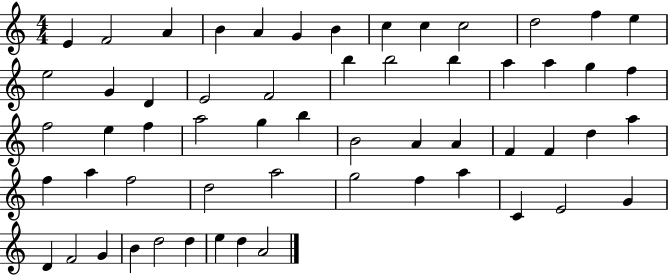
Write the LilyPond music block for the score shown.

{
  \clef treble
  \numericTimeSignature
  \time 4/4
  \key c \major
  e'4 f'2 a'4 | b'4 a'4 g'4 b'4 | c''4 c''4 c''2 | d''2 f''4 e''4 | \break e''2 g'4 d'4 | e'2 f'2 | b''4 b''2 b''4 | a''4 a''4 g''4 f''4 | \break f''2 e''4 f''4 | a''2 g''4 b''4 | b'2 a'4 a'4 | f'4 f'4 d''4 a''4 | \break f''4 a''4 f''2 | d''2 a''2 | g''2 f''4 a''4 | c'4 e'2 g'4 | \break d'4 f'2 g'4 | b'4 d''2 d''4 | e''4 d''4 a'2 | \bar "|."
}